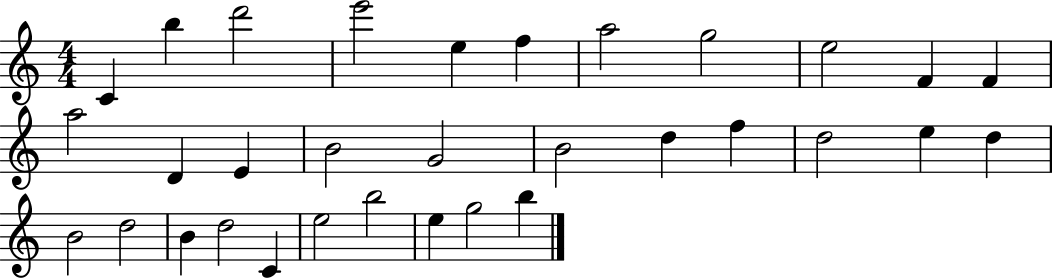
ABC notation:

X:1
T:
M:4/4
L:1/8
K:C
C2 b2 d'4 | e'4 e2 f2 | a4 g4 | e4 F2 F2 |
a4 D2 E2 | B4 G4 | B4 d2 f2 | d4 e2 d2 |
B4 d4 | B2 d4 C2 | e4 b4 | e2 g4 b2 |]